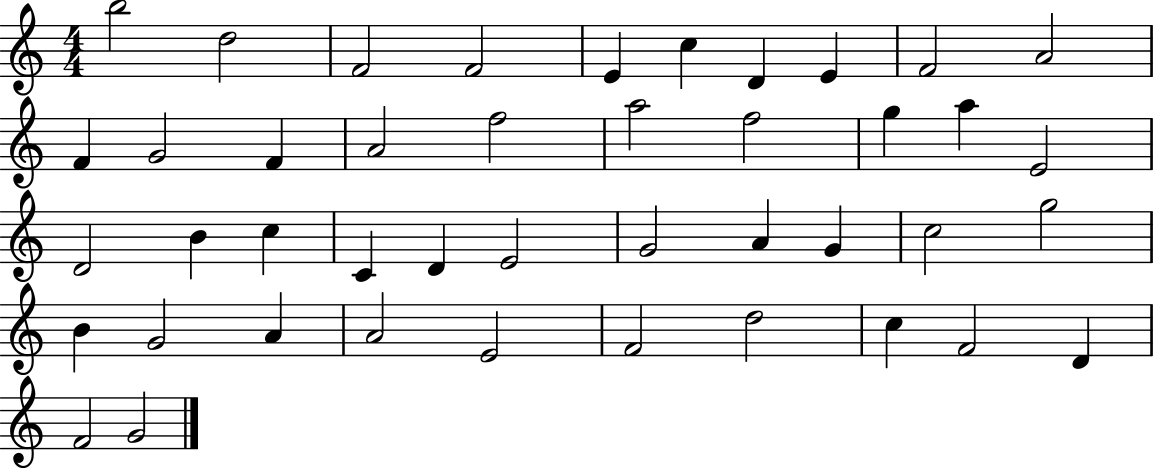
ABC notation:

X:1
T:
M:4/4
L:1/8
K:C
b4 d4 | F4 F4 | E2 c2 D2 E2 | F4 A4 |
F2 G4 F2 | A4 f4 | a4 f4 | g2 a2 E4 |
D4 B2 c2 | C2 D2 E4 | G4 A2 G2 | c4 g4 |
B2 G4 A2 | A4 E4 | F4 d4 | c2 F4 D2 |
F4 G4 |]